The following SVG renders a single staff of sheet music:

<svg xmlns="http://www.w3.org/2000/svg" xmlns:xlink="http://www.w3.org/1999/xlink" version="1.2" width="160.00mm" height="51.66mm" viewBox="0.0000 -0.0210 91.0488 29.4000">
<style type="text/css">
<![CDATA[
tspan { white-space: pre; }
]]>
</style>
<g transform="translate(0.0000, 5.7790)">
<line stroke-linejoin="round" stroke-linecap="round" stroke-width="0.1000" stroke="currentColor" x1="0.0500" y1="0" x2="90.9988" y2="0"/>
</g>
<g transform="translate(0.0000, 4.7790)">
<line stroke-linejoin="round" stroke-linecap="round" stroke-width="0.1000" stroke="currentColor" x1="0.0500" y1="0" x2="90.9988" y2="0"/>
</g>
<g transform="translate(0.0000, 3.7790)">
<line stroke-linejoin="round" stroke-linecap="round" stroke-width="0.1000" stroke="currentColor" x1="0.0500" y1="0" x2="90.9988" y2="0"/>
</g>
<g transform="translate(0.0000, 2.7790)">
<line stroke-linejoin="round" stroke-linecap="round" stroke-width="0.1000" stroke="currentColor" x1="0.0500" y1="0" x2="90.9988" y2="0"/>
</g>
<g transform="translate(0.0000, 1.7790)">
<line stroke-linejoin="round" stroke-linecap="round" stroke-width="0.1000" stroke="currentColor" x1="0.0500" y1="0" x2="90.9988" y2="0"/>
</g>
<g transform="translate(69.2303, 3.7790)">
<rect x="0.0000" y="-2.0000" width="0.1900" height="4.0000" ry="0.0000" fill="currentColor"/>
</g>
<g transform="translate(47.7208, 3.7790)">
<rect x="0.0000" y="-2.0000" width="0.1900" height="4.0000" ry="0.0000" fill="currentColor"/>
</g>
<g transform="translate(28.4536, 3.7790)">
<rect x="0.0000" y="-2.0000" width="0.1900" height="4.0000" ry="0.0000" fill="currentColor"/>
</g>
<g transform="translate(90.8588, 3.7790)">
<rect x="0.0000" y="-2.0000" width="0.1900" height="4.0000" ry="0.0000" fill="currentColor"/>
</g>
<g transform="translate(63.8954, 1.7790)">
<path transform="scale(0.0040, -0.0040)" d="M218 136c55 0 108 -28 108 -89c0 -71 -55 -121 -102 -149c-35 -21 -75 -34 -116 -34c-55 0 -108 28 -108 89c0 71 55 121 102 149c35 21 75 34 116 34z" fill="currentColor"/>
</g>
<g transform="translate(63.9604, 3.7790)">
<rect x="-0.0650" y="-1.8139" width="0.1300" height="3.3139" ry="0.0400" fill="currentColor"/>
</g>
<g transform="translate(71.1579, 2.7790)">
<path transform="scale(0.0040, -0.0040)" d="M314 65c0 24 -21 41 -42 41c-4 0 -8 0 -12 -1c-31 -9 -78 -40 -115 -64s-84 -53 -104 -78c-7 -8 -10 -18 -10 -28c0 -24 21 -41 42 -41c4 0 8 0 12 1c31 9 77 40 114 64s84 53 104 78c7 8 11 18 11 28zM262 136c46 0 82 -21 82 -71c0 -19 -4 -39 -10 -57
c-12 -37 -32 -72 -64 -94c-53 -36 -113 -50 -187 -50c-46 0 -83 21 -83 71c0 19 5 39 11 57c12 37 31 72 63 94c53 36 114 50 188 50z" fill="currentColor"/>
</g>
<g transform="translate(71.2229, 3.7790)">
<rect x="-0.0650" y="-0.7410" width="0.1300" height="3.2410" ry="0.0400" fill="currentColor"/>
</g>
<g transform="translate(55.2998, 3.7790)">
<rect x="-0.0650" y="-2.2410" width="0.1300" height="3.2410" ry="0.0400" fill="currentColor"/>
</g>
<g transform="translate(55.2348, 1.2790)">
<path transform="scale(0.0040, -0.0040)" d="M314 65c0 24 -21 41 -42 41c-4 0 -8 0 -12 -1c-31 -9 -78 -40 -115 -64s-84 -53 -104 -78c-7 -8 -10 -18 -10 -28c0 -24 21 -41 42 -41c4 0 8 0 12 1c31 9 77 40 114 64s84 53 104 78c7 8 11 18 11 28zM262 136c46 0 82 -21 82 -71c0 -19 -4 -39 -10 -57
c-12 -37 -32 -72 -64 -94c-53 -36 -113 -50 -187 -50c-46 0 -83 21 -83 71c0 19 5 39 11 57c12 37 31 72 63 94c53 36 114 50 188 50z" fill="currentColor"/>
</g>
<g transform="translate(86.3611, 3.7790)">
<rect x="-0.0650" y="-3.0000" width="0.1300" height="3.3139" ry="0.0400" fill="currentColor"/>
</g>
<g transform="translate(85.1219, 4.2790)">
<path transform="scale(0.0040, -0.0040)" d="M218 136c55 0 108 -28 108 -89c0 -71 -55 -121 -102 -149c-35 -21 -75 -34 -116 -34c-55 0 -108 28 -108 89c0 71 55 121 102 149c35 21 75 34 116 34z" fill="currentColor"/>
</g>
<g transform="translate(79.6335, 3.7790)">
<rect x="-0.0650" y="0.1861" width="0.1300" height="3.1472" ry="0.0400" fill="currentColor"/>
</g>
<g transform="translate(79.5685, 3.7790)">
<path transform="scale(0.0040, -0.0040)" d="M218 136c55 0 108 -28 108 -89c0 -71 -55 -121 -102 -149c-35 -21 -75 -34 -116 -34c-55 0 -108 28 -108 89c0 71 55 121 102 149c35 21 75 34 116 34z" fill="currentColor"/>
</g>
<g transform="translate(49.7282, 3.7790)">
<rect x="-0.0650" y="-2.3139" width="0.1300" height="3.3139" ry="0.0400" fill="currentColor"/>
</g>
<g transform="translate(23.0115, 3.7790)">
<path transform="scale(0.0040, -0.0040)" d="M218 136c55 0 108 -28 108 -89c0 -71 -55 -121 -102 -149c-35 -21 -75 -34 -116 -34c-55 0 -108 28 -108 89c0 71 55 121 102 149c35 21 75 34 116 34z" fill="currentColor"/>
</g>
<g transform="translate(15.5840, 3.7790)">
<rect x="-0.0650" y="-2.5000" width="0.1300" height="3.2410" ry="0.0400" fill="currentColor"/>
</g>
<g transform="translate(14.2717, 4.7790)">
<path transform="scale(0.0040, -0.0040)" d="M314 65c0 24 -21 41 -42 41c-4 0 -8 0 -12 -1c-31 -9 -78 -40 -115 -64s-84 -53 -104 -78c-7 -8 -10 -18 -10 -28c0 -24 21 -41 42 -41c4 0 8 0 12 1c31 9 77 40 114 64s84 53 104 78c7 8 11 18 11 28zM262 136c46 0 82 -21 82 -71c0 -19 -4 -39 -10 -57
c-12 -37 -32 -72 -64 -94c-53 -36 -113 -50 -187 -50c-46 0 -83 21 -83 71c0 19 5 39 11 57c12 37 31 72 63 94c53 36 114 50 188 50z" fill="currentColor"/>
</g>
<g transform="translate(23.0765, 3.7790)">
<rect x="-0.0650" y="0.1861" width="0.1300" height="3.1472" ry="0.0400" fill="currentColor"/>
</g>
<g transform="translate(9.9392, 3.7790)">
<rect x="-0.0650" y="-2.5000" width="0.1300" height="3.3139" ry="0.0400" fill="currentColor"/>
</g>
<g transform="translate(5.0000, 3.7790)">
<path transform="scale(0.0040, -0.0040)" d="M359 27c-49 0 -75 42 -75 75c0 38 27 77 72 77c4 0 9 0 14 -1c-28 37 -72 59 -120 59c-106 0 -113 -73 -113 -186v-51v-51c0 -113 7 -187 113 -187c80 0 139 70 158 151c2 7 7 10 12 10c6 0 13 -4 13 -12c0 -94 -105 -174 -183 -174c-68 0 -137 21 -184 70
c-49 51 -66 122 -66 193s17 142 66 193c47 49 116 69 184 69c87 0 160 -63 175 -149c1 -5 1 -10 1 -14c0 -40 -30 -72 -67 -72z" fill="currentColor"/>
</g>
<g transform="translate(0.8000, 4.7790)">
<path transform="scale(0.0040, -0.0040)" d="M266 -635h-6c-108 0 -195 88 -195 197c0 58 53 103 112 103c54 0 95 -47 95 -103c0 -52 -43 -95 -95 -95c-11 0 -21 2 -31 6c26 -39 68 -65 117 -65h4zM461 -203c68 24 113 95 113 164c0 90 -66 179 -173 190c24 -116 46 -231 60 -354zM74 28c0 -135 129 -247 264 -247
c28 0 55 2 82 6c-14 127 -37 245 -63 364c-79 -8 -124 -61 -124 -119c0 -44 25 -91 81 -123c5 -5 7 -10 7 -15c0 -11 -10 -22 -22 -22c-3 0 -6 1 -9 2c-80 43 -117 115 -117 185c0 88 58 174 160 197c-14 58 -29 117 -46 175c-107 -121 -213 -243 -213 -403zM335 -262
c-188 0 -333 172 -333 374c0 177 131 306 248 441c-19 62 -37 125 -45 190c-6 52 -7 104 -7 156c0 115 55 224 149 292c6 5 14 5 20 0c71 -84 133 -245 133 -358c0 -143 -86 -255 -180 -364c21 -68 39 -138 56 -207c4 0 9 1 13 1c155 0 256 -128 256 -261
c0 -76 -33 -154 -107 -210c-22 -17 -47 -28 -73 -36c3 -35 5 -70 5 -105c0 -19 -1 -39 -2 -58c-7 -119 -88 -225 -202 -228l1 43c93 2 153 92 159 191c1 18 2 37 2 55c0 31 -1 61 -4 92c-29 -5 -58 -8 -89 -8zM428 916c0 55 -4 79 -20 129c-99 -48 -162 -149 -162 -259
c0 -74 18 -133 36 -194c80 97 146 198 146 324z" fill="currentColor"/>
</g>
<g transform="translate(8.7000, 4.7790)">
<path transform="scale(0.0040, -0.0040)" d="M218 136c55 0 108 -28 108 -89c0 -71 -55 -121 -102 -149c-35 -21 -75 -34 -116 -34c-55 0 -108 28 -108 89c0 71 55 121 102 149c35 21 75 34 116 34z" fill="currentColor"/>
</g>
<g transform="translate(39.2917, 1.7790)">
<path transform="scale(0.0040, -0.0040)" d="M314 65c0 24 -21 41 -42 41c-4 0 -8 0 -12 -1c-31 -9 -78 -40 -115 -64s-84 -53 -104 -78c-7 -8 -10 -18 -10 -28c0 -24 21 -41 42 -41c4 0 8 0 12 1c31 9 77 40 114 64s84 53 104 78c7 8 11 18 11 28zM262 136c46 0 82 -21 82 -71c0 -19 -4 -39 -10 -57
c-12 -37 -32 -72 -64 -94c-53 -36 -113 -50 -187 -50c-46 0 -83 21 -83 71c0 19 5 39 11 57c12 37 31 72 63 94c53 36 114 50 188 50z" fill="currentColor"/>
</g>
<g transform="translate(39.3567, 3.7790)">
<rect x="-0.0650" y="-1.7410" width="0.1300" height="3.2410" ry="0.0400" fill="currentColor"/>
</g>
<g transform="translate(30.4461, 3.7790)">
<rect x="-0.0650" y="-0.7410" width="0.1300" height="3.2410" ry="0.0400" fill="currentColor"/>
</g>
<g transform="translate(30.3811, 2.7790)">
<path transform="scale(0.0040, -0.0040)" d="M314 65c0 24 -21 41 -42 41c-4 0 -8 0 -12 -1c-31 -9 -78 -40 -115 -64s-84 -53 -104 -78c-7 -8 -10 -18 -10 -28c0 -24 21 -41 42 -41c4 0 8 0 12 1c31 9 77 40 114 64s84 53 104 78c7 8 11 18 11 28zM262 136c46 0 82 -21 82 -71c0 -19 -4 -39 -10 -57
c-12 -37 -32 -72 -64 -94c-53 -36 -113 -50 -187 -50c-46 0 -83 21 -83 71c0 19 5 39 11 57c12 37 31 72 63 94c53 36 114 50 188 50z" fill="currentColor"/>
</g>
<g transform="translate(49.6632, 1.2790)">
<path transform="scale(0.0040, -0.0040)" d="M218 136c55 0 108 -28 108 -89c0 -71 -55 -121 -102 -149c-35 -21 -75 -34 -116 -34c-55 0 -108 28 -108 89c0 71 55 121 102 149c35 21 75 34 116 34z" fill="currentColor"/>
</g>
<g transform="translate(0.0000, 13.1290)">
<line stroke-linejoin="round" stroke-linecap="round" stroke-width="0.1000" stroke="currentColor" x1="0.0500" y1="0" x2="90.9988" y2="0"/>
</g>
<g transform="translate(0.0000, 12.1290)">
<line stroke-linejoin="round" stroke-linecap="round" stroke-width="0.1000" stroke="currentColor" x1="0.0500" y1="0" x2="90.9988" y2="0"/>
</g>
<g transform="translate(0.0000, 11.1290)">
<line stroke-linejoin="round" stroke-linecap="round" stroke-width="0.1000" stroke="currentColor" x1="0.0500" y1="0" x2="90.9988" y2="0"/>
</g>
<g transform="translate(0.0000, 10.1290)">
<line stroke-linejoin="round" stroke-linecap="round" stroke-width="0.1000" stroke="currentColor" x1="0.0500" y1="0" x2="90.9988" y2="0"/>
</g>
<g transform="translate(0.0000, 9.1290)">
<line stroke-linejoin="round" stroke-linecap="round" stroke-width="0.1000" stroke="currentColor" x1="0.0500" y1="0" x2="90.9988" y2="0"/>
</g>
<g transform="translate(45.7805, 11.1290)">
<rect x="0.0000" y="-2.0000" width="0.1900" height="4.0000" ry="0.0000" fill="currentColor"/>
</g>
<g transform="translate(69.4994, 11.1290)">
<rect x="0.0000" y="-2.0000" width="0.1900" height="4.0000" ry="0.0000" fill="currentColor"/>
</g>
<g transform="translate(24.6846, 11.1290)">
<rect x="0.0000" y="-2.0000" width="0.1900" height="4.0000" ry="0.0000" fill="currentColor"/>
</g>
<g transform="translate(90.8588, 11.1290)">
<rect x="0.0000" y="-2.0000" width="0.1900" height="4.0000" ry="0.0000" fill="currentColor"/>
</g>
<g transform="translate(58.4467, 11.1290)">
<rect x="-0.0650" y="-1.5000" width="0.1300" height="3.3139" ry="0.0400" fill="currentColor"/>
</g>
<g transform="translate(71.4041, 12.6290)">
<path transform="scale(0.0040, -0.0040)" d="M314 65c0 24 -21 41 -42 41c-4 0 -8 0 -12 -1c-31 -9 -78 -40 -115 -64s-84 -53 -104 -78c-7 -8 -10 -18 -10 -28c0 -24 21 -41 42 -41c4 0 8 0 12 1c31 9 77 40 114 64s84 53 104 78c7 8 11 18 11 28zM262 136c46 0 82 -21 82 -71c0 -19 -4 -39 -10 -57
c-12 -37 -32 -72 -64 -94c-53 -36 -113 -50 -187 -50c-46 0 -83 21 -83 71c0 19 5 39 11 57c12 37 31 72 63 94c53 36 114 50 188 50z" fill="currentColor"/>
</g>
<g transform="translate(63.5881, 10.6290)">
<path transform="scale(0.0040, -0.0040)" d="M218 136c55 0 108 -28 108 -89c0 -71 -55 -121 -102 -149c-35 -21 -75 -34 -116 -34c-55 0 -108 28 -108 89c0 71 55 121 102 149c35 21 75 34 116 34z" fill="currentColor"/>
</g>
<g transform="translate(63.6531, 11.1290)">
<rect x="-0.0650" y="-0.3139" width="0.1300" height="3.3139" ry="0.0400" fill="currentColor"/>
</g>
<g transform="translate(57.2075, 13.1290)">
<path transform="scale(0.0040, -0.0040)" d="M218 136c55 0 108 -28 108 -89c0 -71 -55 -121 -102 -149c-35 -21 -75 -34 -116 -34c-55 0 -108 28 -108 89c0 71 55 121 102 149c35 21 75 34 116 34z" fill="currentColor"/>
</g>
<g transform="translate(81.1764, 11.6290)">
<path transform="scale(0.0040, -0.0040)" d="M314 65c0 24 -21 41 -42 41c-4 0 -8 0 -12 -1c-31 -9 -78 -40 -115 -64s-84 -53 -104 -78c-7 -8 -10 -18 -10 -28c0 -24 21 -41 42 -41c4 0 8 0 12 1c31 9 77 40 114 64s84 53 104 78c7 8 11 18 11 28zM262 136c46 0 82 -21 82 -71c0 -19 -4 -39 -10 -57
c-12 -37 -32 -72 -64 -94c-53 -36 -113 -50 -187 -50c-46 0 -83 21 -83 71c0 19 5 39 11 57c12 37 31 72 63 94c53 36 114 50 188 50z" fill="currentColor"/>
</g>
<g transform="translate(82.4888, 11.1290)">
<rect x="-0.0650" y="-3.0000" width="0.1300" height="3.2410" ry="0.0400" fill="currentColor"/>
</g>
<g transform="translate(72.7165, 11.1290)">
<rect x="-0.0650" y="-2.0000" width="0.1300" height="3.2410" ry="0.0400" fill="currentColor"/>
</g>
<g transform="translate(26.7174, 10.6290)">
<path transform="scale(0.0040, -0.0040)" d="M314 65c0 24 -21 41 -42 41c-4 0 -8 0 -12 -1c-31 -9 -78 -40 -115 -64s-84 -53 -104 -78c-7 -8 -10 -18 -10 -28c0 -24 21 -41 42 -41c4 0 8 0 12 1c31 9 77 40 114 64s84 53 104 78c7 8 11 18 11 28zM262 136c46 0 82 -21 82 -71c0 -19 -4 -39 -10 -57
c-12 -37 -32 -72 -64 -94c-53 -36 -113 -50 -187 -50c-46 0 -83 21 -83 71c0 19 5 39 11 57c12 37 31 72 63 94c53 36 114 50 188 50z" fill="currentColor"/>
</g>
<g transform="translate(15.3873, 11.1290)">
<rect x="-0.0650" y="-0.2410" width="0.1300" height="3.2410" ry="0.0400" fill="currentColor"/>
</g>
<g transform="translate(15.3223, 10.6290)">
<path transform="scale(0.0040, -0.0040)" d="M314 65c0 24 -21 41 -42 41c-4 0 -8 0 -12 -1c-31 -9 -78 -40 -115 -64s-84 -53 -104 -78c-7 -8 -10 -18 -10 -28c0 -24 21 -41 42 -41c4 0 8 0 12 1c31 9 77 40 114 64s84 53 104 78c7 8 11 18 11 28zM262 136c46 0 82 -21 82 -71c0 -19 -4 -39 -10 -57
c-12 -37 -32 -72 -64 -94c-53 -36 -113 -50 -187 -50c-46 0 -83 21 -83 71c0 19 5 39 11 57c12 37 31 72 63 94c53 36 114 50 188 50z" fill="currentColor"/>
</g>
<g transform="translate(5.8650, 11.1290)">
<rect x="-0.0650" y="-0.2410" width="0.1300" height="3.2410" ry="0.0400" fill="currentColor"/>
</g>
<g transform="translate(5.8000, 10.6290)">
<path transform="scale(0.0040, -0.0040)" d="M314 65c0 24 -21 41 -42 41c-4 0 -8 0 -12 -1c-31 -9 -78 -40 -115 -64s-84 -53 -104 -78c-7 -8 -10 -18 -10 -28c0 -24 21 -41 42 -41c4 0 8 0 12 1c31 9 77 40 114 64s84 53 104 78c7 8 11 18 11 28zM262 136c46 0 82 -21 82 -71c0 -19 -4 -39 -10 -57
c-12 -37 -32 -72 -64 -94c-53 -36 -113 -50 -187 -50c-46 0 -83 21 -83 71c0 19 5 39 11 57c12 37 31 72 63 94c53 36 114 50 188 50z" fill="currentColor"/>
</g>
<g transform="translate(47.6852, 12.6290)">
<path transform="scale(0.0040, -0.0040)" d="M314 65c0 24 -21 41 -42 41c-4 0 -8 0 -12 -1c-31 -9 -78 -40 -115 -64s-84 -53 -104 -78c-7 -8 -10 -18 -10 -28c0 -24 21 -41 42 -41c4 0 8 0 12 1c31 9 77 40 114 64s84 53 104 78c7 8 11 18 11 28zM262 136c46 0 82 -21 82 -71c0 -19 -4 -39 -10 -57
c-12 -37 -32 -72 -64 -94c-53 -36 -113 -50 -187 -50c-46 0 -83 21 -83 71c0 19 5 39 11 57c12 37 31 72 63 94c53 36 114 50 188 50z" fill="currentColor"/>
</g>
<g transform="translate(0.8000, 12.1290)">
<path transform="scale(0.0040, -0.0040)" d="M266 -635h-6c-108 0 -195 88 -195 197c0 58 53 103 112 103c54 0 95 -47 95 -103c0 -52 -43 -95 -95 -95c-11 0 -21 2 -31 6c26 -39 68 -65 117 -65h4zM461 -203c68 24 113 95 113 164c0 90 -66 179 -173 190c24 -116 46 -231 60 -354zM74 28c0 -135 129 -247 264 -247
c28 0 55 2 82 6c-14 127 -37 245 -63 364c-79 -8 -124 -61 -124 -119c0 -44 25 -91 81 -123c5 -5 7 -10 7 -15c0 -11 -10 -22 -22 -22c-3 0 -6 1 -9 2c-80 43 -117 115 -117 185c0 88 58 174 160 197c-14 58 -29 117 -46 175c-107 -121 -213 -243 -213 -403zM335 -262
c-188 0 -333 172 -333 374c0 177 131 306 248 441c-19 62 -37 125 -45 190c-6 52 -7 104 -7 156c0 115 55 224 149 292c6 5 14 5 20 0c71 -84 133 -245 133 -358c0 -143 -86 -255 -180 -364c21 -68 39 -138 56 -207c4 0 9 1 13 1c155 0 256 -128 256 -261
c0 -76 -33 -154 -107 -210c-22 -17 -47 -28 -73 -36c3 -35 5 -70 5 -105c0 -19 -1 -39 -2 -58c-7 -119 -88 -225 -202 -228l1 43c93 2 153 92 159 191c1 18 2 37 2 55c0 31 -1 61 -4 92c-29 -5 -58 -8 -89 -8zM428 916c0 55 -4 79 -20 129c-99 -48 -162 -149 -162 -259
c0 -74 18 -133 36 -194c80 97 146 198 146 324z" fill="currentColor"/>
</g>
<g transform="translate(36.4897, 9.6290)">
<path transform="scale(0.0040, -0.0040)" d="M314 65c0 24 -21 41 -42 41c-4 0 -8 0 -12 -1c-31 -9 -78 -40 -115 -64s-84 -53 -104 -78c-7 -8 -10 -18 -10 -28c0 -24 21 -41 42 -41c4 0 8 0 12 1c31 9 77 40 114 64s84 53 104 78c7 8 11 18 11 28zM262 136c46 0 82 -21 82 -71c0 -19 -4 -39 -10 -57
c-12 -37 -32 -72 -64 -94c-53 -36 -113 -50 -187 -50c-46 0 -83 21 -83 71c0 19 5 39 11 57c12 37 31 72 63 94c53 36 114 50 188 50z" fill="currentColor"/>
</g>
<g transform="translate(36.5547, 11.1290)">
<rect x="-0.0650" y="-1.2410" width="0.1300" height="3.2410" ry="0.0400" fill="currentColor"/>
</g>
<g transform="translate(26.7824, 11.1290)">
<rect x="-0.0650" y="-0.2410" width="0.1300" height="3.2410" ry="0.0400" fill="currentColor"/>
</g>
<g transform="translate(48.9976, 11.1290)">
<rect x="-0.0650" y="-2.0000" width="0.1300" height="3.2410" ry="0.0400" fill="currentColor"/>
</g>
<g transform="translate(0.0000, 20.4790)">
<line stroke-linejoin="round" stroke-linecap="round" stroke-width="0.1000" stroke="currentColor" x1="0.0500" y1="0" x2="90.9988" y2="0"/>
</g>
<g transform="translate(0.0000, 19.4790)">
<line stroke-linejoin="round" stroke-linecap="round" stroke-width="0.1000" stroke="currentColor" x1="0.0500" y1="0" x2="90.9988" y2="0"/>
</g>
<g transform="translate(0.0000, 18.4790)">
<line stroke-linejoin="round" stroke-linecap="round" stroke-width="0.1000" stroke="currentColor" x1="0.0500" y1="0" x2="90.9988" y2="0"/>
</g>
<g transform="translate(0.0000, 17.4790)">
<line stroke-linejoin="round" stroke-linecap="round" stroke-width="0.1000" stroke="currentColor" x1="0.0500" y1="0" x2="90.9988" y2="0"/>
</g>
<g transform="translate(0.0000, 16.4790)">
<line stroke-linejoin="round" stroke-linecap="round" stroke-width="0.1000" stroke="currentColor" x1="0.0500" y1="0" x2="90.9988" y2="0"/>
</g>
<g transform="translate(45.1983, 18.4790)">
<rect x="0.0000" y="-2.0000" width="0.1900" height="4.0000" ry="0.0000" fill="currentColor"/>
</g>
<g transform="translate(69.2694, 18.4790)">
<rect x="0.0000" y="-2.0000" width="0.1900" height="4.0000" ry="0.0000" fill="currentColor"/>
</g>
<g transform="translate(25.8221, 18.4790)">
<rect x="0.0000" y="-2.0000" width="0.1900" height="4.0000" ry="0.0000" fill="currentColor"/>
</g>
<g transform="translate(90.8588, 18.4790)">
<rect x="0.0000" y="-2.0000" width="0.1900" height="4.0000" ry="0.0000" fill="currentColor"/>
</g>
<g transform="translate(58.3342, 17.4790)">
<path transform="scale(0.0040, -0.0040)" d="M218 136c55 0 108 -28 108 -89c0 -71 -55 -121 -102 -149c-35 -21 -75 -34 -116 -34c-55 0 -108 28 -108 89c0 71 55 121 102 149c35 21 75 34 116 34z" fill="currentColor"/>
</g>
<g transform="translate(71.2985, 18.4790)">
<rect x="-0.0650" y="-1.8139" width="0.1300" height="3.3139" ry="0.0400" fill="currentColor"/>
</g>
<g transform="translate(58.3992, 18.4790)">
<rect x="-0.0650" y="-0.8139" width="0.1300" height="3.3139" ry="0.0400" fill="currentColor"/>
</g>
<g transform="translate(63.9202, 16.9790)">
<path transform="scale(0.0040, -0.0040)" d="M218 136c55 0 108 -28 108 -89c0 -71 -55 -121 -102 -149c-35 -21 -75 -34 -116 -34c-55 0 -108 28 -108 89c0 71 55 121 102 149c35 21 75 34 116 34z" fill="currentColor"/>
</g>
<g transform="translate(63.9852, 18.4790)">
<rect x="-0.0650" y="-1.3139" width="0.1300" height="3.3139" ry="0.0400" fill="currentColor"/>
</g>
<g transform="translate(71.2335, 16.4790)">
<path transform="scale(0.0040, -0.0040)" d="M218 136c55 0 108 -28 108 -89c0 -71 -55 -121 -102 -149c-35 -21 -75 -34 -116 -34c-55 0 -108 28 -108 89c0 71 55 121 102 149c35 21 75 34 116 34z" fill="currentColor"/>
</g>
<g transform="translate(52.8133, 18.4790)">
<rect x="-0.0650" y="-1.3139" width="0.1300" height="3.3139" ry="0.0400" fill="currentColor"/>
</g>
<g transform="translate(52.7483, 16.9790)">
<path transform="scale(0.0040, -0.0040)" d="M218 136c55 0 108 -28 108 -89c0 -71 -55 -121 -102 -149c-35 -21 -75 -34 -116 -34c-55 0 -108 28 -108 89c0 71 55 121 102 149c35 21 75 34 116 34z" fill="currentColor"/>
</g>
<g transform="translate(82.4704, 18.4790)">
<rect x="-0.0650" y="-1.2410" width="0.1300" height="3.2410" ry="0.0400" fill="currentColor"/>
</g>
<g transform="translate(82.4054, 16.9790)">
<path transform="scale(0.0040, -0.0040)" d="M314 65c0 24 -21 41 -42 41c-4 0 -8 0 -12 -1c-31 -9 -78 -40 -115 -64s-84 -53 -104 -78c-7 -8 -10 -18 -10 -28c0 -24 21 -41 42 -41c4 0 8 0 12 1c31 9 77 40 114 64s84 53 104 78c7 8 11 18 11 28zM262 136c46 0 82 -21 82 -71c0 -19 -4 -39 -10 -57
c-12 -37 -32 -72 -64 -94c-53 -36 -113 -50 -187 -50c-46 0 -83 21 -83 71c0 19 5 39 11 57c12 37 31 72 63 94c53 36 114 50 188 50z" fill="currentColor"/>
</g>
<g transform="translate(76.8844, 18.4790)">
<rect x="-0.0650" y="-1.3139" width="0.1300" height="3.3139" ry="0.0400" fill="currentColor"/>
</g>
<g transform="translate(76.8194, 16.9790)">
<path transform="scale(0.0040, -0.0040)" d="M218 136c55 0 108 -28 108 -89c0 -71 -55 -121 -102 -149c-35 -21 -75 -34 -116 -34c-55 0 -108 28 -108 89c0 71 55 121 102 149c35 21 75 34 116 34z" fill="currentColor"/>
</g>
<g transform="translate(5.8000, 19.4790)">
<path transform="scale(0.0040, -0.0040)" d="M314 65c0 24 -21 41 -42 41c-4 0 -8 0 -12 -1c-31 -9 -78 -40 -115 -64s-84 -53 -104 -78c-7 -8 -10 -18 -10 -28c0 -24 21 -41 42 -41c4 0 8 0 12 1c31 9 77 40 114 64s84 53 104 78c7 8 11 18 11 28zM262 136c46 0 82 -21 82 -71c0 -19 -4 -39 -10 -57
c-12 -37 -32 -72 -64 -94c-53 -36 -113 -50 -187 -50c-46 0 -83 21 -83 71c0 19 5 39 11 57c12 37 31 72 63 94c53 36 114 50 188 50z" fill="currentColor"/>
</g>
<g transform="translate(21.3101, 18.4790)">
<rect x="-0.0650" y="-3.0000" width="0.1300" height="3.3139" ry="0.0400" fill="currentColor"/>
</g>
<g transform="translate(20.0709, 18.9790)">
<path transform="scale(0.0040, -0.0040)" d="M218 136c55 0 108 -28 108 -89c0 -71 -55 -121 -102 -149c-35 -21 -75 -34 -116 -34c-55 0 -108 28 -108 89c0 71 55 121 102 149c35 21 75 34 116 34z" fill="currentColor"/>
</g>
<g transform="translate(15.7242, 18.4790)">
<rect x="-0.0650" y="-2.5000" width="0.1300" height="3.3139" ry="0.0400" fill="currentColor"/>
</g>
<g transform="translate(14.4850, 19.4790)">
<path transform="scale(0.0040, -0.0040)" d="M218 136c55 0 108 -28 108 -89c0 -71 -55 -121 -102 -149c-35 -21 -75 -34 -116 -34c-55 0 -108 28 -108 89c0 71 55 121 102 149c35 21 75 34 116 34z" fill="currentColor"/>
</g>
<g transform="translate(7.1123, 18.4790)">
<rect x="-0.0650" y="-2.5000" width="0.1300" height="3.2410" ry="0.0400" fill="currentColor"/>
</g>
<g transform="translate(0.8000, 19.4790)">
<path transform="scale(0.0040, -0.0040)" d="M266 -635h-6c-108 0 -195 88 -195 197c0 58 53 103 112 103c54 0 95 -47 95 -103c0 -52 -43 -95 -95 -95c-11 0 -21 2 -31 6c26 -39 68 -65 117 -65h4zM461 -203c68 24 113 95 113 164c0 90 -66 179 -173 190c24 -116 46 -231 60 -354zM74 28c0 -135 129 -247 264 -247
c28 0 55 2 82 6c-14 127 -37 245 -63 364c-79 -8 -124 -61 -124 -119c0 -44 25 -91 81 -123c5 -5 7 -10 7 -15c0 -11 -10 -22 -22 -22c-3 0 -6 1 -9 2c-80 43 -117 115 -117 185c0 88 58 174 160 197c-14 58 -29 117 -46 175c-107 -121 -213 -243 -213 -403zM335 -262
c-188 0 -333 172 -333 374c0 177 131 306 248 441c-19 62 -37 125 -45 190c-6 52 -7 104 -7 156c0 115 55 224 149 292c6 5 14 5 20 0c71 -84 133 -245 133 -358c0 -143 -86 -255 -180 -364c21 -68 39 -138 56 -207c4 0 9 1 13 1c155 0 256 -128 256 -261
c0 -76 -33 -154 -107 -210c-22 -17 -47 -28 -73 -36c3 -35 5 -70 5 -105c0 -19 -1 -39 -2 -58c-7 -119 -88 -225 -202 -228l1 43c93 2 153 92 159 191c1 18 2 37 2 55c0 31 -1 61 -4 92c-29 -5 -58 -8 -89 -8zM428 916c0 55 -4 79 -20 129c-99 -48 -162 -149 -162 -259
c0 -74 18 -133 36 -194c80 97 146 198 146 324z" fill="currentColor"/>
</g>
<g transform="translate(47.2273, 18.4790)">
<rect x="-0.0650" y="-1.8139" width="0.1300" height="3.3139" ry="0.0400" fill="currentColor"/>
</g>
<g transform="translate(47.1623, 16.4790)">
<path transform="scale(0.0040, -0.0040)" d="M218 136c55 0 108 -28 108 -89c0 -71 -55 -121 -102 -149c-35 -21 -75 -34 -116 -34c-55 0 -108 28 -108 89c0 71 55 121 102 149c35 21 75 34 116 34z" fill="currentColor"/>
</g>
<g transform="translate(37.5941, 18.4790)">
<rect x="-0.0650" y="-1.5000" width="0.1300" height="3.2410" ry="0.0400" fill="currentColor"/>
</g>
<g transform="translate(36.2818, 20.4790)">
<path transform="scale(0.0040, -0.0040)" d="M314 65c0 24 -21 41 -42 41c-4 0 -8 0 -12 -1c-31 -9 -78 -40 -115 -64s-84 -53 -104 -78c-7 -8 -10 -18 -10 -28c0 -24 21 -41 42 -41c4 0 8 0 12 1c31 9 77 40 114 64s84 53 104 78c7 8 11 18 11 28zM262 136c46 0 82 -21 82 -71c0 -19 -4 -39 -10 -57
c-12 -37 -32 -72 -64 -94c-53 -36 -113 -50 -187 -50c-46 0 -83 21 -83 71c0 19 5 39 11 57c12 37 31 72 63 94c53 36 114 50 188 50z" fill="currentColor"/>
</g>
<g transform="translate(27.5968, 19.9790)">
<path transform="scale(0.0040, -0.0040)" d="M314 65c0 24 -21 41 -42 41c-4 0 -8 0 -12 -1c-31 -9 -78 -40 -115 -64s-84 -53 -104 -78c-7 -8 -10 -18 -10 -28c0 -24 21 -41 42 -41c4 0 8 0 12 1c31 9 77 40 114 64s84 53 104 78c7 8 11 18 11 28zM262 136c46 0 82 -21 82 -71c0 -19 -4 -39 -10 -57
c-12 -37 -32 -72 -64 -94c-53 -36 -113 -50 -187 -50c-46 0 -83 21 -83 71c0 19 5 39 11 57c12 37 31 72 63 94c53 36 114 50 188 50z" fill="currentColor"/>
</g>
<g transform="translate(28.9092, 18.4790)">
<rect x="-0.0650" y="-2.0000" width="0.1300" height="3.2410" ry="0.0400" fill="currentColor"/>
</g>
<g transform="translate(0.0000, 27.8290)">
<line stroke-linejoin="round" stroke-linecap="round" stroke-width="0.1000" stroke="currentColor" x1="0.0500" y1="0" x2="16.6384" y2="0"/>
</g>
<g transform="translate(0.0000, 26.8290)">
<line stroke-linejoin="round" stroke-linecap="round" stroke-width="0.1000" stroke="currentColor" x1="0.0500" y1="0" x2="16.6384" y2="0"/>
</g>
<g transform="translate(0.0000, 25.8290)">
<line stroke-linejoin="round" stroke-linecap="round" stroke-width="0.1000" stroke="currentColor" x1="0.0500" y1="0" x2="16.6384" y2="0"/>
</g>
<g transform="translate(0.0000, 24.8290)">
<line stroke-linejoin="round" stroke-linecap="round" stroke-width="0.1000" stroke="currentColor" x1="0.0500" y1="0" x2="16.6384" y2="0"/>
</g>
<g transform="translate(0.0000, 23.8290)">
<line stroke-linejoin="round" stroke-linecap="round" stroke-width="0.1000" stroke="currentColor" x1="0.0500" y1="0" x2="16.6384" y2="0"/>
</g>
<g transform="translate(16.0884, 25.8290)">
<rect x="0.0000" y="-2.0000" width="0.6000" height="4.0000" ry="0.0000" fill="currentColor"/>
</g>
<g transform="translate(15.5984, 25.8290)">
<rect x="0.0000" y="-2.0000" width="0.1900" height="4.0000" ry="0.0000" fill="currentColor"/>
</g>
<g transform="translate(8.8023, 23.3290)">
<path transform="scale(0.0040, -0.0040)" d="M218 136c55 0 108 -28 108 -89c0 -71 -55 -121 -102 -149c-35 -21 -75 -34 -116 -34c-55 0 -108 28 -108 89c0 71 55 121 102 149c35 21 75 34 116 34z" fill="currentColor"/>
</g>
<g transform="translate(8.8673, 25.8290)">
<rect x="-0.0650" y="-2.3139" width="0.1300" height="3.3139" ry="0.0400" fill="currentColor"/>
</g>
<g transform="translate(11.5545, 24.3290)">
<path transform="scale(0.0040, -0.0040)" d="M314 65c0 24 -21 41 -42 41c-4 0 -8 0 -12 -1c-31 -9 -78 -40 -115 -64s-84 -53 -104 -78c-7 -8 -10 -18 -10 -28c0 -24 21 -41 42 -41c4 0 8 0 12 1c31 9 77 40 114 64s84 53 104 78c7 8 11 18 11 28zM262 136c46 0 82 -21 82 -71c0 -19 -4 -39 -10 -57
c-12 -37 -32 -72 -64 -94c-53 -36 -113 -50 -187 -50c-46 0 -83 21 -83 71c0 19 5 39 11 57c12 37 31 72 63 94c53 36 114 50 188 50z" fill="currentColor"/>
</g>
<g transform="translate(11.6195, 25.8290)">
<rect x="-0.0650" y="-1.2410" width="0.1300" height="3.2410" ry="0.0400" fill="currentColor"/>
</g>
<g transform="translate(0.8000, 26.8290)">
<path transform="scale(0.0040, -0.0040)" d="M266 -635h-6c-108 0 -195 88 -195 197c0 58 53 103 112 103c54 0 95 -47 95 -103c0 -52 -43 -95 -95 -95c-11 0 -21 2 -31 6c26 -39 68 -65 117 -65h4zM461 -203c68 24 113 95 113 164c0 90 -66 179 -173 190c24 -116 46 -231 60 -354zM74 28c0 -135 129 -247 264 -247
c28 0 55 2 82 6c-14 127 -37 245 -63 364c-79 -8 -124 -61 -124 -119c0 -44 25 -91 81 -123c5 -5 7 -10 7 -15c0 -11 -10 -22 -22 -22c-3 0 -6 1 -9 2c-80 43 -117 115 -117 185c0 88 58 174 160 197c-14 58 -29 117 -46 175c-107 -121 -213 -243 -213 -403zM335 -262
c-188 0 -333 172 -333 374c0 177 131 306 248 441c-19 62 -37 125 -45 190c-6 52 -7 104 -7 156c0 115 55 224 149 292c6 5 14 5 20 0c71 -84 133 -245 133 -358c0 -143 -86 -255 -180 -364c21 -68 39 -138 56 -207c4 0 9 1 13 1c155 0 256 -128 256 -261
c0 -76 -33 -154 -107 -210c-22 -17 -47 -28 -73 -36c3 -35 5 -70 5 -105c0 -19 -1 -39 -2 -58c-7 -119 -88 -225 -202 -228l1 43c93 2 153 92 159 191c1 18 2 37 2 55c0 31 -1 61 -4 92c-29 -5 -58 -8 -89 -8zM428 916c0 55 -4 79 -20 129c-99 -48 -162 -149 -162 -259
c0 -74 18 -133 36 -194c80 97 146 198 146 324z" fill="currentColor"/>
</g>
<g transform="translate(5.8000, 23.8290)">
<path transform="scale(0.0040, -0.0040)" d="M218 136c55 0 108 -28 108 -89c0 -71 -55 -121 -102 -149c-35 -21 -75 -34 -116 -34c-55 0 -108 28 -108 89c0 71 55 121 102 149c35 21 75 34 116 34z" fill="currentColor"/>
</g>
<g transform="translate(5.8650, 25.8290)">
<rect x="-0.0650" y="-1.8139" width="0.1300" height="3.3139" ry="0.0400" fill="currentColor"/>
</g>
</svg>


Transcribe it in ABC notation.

X:1
T:
M:C
L:1/8
K:C
G2 G4 B2 | d4 f4 | g2 g4 f2 | d4 B2 A2 |
c4 c4 | c4 e4 | F4 E2 c2 | F4 A4 |
G4 G2 A2 | F4 E4 | f2 e2 d2 e2 | f2 e2 e4 |
f2 g2 e4 |]